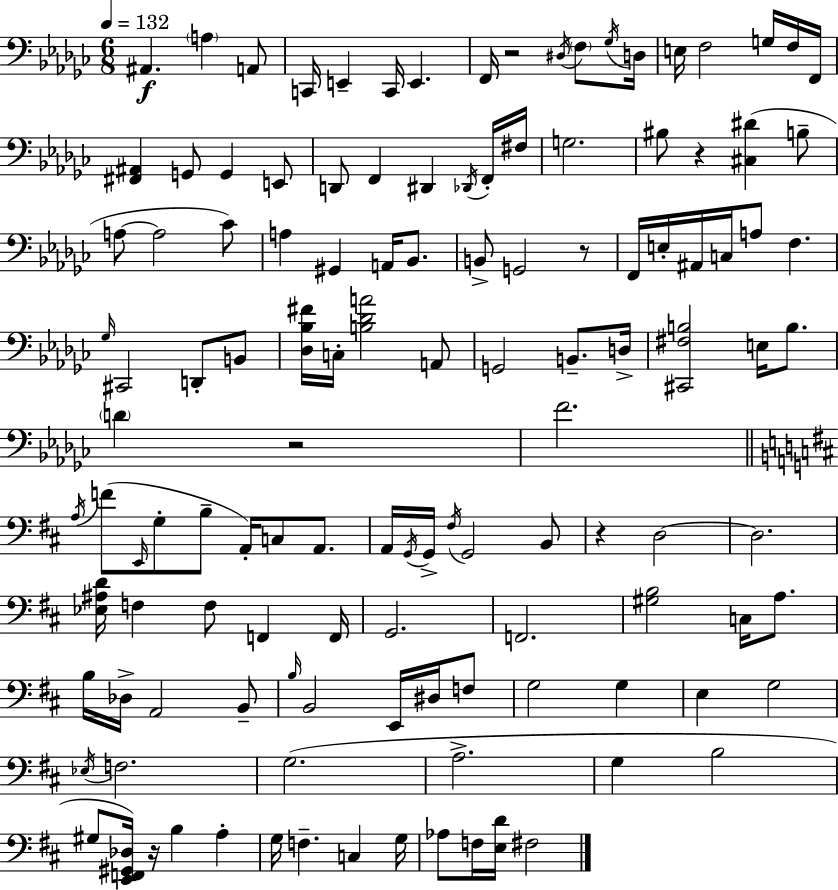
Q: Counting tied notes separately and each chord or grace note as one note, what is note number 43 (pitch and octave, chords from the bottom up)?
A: A#2